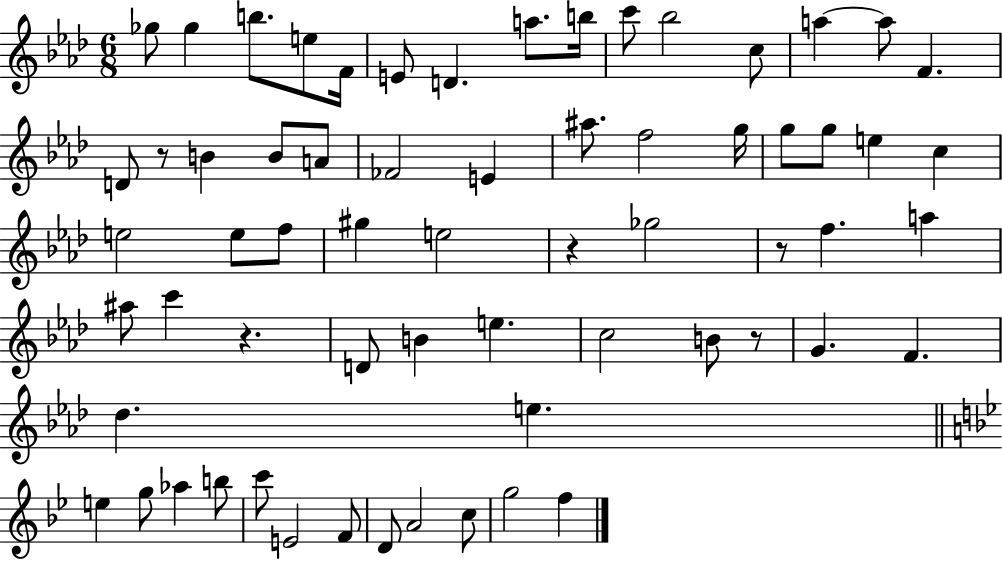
Gb5/e Gb5/q B5/e. E5/e F4/s E4/e D4/q. A5/e. B5/s C6/e Bb5/h C5/e A5/q A5/e F4/q. D4/e R/e B4/q B4/e A4/e Fb4/h E4/q A#5/e. F5/h G5/s G5/e G5/e E5/q C5/q E5/h E5/e F5/e G#5/q E5/h R/q Gb5/h R/e F5/q. A5/q A#5/e C6/q R/q. D4/e B4/q E5/q. C5/h B4/e R/e G4/q. F4/q. Db5/q. E5/q. E5/q G5/e Ab5/q B5/e C6/e E4/h F4/e D4/e A4/h C5/e G5/h F5/q